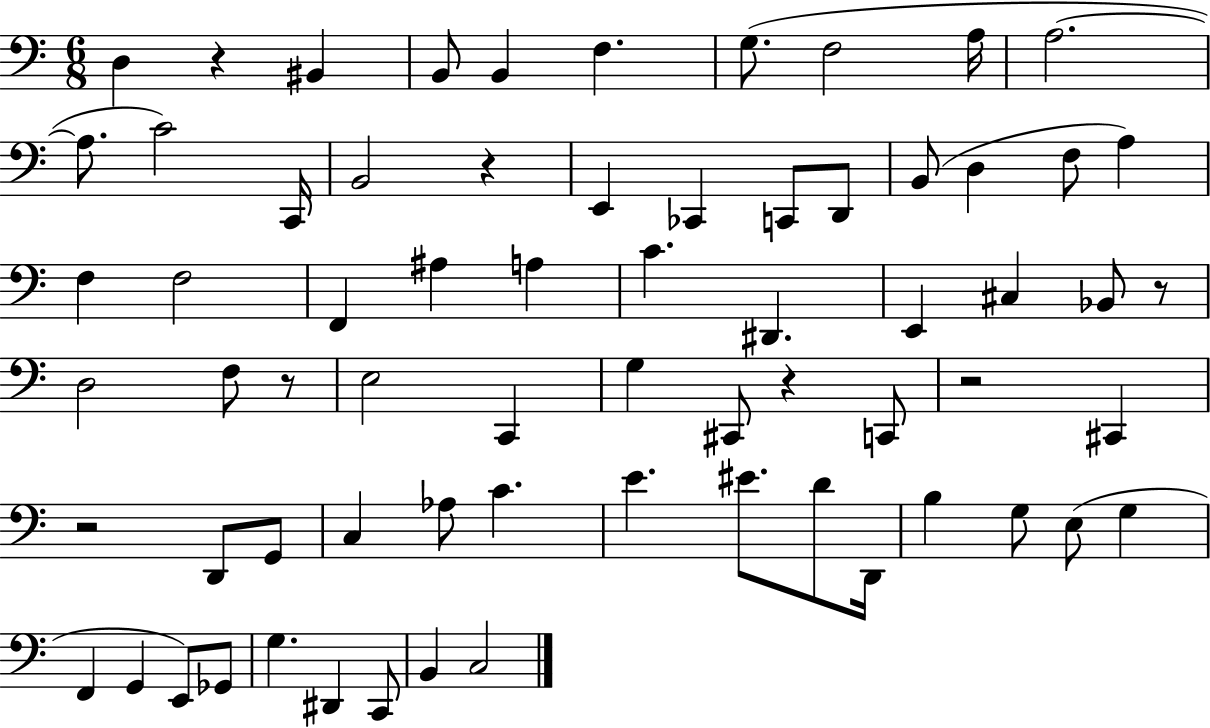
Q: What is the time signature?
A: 6/8